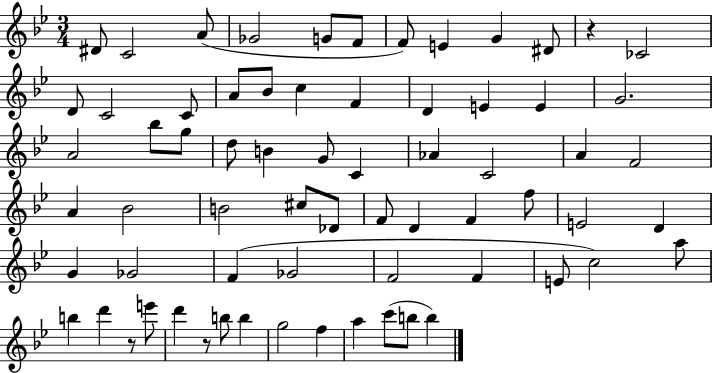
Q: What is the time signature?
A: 3/4